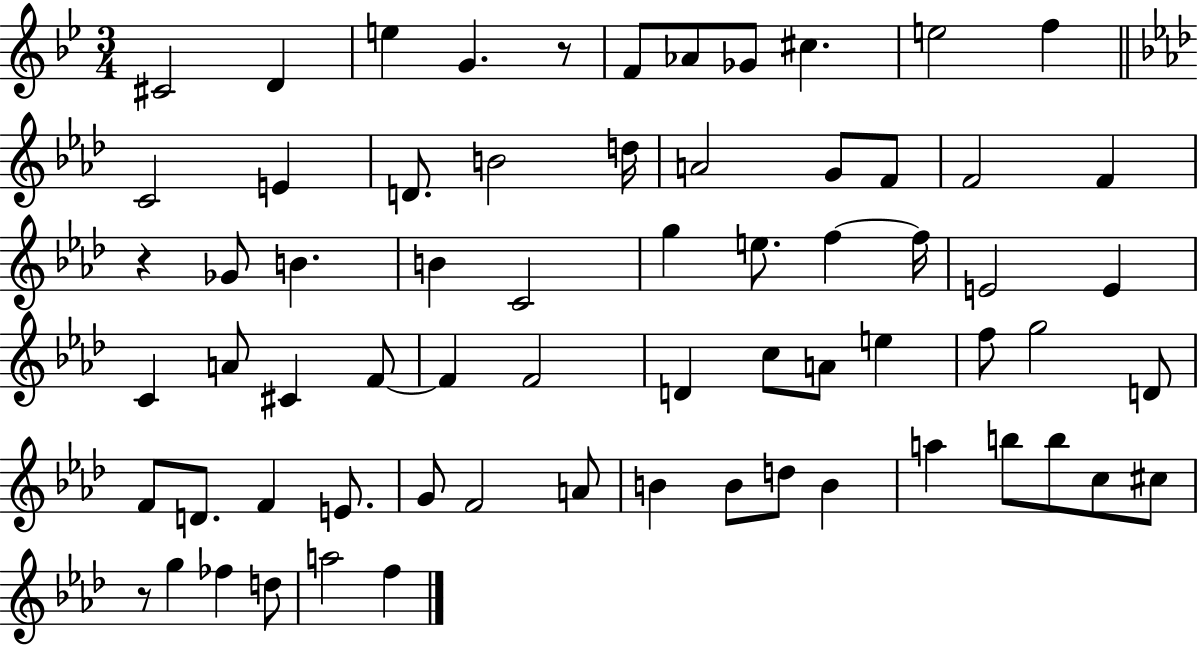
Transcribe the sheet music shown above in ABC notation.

X:1
T:
M:3/4
L:1/8
K:Bb
^C4 D2 | =e2 G3 z | F _A _G ^c3 | =e4 f2 ||
K:Fm
C4 =E2 | =D3/2 =B4 =d/2 | =A4 G F | F4 F2 |
z2 _G =B3 | =B2 C4 | g2 =e3/2 f2- f/2 | =E4 =E2 |
C2 =A ^C2 F- | F2 F4 | =D2 c =A =e2 | f g4 =D |
F =D3/2 F2 =E3/2 | G F4 =A | =B2 =B =d =B2 | =a2 =b =b c ^c |
z g2 _f2 =d | =a4 f2 |]